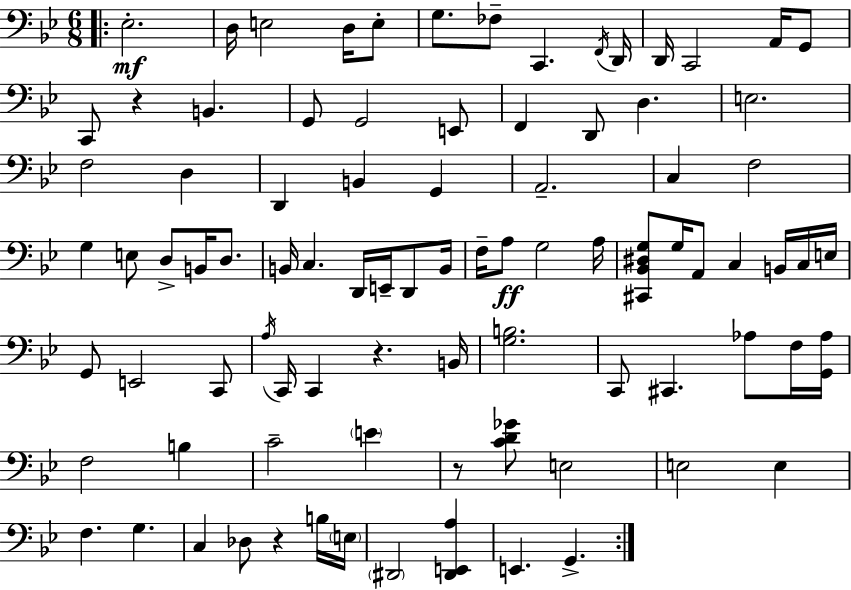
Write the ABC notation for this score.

X:1
T:
M:6/8
L:1/8
K:Bb clef=bass
|: !mf!.E,6 | D,/2 =E,4 D,/2 .=E, | G,3/2 !tenuto!_F, C,,3 {/=F,,/2} D,,/2 | D,,/2 C,,4 A,,/2 G,, |
C,, z2 =B,,3 | G,, G,,4 =E,, | F,,2 D,, D,3 | =E,6 |
F,4 D,2 | D,,2 =B,,2 G,,2 | !tenuto!A,,6 | C,2 F,4 |
G,2 =E, !accent!D, =B,,/2 D,3/2 | =B,,/2 C,3 D,,/2 !tenuto!=E,,/2 D,, =B,,/2 | !tenuto!F,/2 !ff!A, G,4 A,/2 | [^C,,B,,^D,G,] G,/2 A,, =C,2 =B,,/2 =C,/2 =E,/2 |
G,, =E,,4 C,, | {/A,/2} C,,/2 C,,2 z3 =B,,/2 | [G,=B,]6 | C,, ^C,,3 _A, F,/2 [G,,_A,]/2 |
F,4 =B,2 | !tenuto!C4 =E2 | z [CD_G] =E,4 | =E,4 =E,2 |
F,3 G,3 | C,2 _D, z2 =B,/2 =E,/2 | ^D,,4 [^D,,=E,,A,]2 | =E,,3 !accent!G,,3 :|